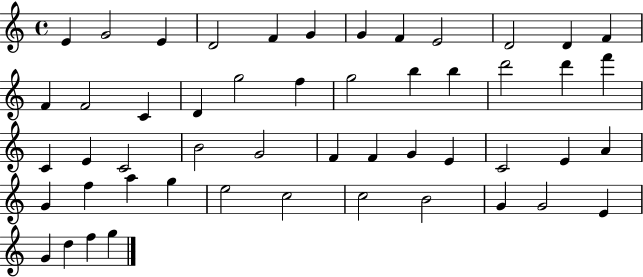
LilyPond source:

{
  \clef treble
  \time 4/4
  \defaultTimeSignature
  \key c \major
  e'4 g'2 e'4 | d'2 f'4 g'4 | g'4 f'4 e'2 | d'2 d'4 f'4 | \break f'4 f'2 c'4 | d'4 g''2 f''4 | g''2 b''4 b''4 | d'''2 d'''4 f'''4 | \break c'4 e'4 c'2 | b'2 g'2 | f'4 f'4 g'4 e'4 | c'2 e'4 a'4 | \break g'4 f''4 a''4 g''4 | e''2 c''2 | c''2 b'2 | g'4 g'2 e'4 | \break g'4 d''4 f''4 g''4 | \bar "|."
}